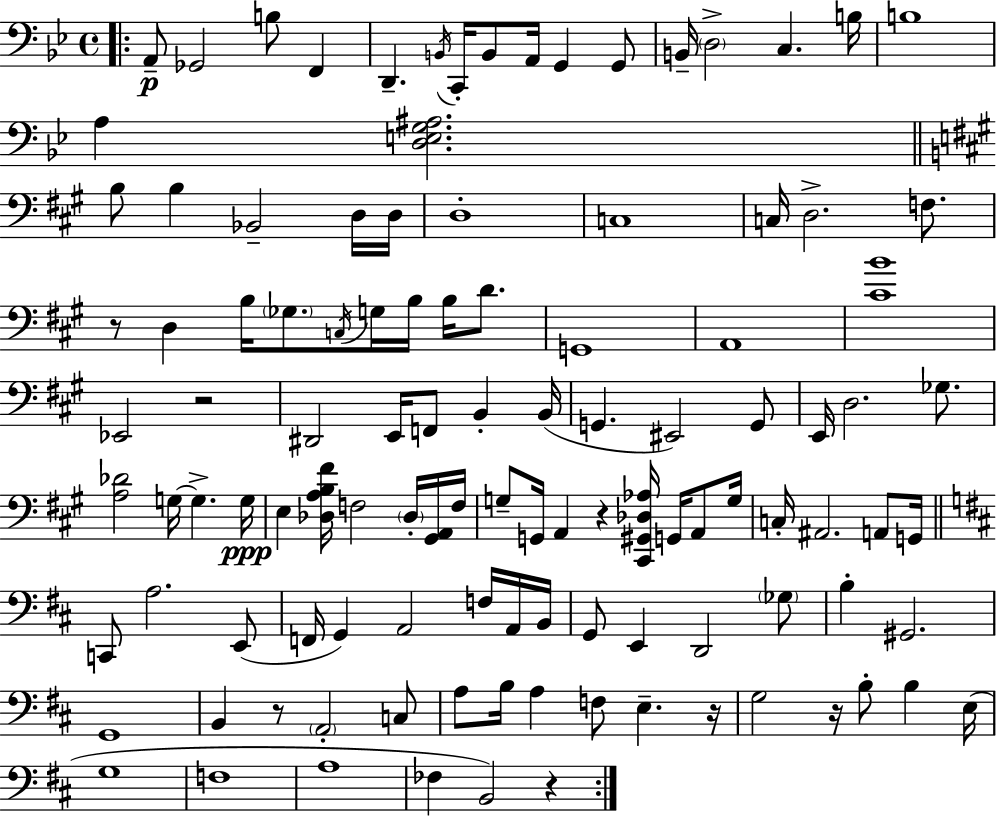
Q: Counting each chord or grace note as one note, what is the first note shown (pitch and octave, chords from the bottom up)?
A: A2